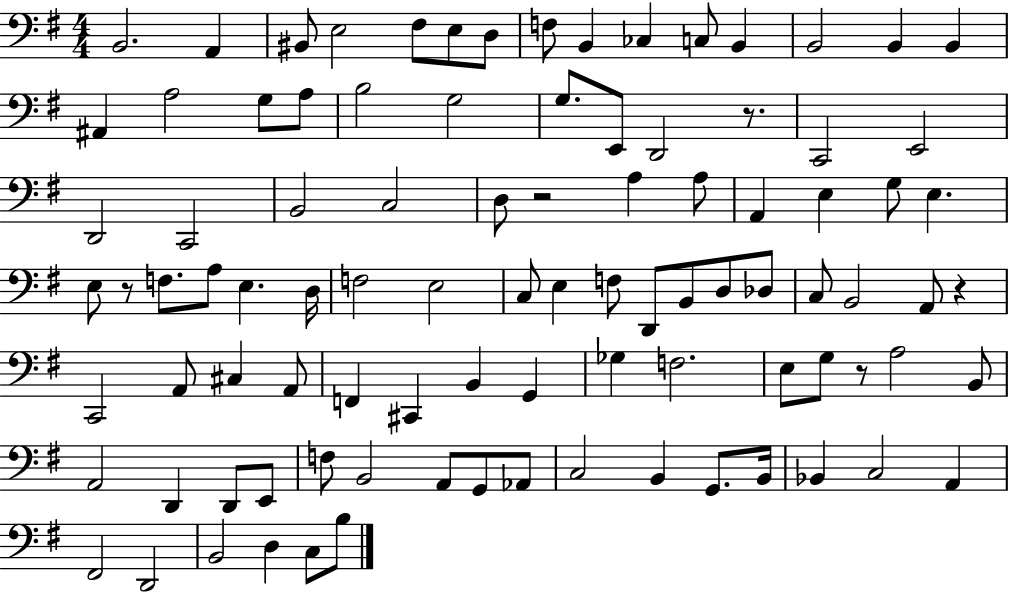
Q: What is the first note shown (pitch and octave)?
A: B2